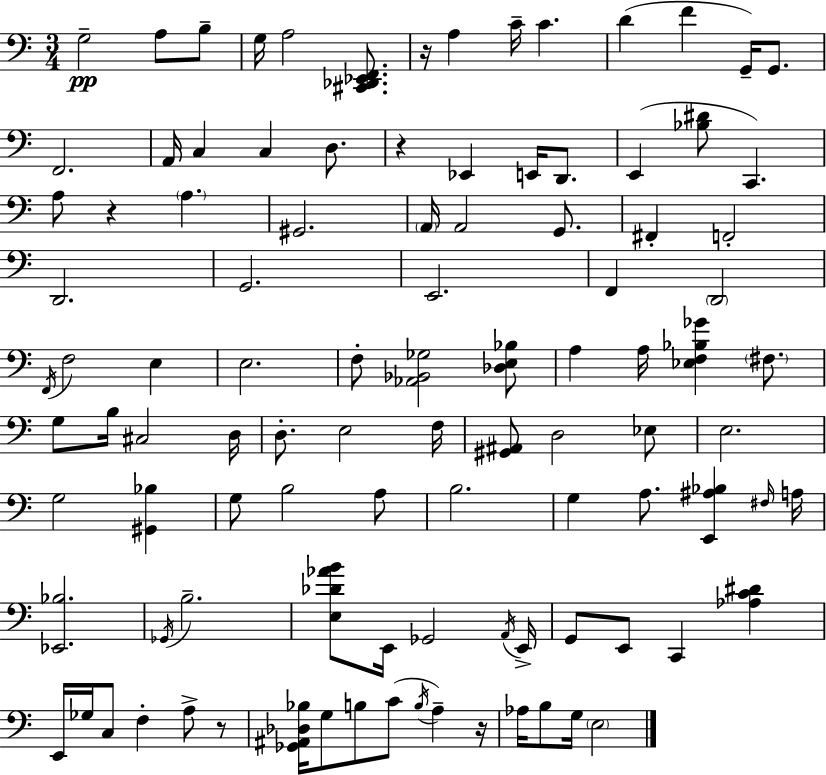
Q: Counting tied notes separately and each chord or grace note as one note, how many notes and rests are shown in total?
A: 102